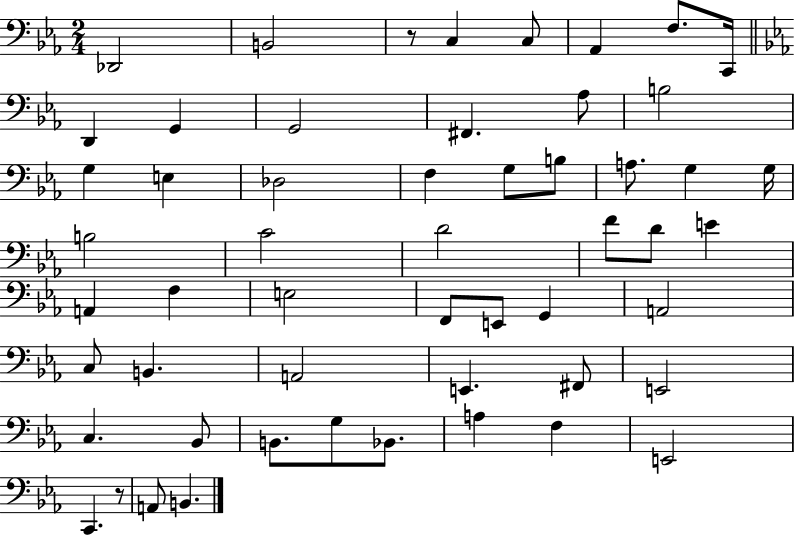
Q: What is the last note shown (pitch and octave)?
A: B2